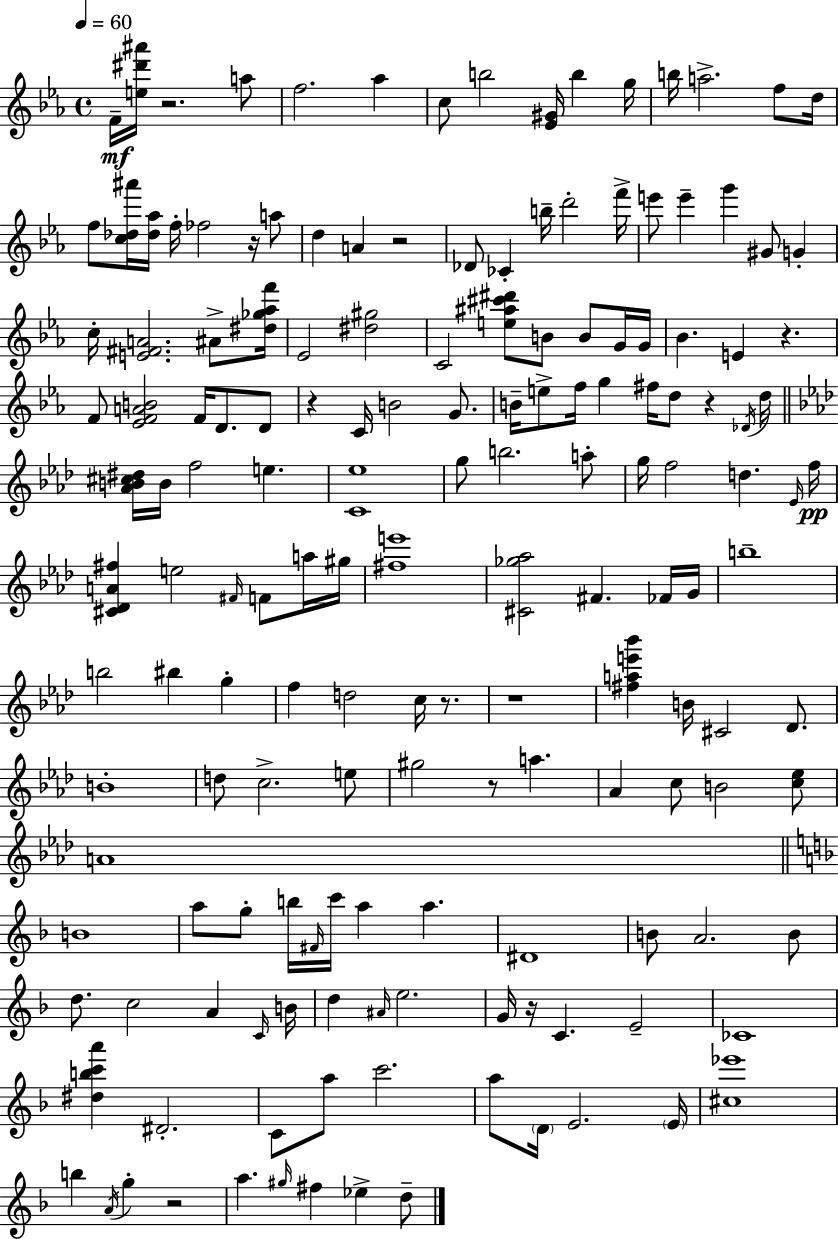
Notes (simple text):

F4/s [E5,D#6,A#6]/s R/h. A5/e F5/h. Ab5/q C5/e B5/h [Eb4,G#4]/s B5/q G5/s B5/s A5/h. F5/e D5/s F5/e [C5,Db5,A#6]/s [Db5,Ab5]/s F5/s Fb5/h R/s A5/e D5/q A4/q R/h Db4/e Cb4/q B5/s D6/h F6/s E6/e E6/q G6/q G#4/e G4/q C5/s [E4,F#4,A4]/h. A#4/e [D#5,Gb5,Ab5,F6]/s Eb4/h [D#5,G#5]/h C4/h [E5,A#5,C#6,D#6]/e B4/e B4/e G4/s G4/s Bb4/q. E4/q R/q. F4/e [Eb4,F4,A4,B4]/h F4/s D4/e. D4/e R/q C4/s B4/h G4/e. B4/s E5/e F5/s G5/q F#5/s D5/e R/q {Db4/s} D5/s [Ab4,B4,C#5,D#5]/s B4/s F5/h E5/q. [C4,Eb5]/w G5/e B5/h. A5/e G5/s F5/h D5/q. {Eb4/s} F5/s [C#4,Db4,A4,F#5]/q E5/h {F#4/s} F4/e A5/s G#5/s [F#5,E6]/w [C#4,Gb5,Ab5]/h F#4/q. Fb4/s G4/s B5/w B5/h B#5/q G5/q F5/q D5/h C5/s R/e. R/w [F#5,A5,E6,Bb6]/q B4/s C#4/h Db4/e. B4/w D5/e C5/h. E5/e G#5/h R/e A5/q. Ab4/q C5/e B4/h [C5,Eb5]/e A4/w B4/w A5/e G5/e B5/s {F#4/s} C6/s A5/q A5/q. D#4/w B4/e A4/h. B4/e D5/e. C5/h A4/q {C4/s} B4/s D5/q {A#4/s} E5/h. G4/s R/s C4/q. E4/h Cb4/w [D#5,B5,C6,A6]/q D#4/h. C4/e A5/e C6/h. A5/e D4/s E4/h. E4/s [C#5,Eb6]/w B5/q {A4/s} G5/q R/h A5/q. {G#5/s} F#5/q Eb5/q D5/e